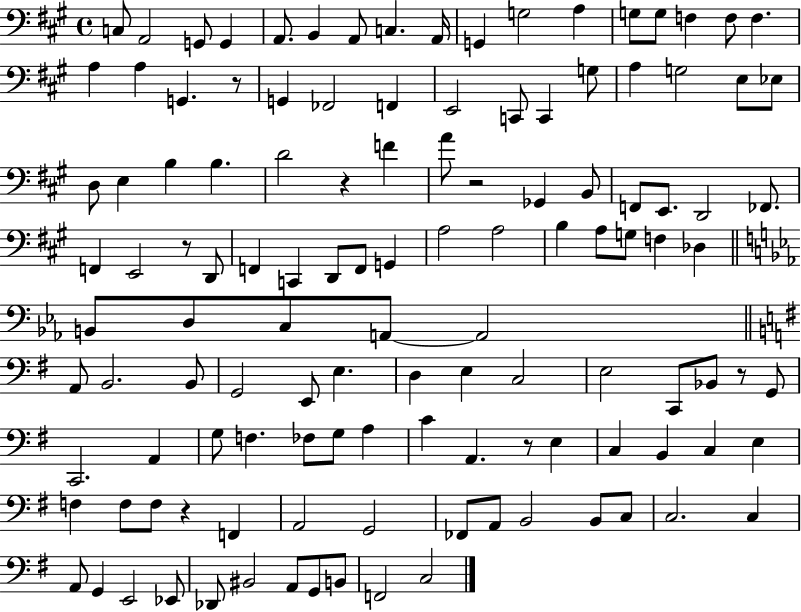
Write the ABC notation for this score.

X:1
T:
M:C
L:1/8
K:A clef=bass
=C, A,,4 =G,, =G,,2 | A,,3/2 B,,2 A,, =C,3 A,,/2 | =G,,2 =G,4 A,2 | =G, =G, =F,2 =F, =F,3 |
A,2 A,2 =G,,3 z | =G,,2 _F,,4 =F,,2 | E,,4 =C,, =C,,2 =G, | A,2 =G,4 E, _E, |
D, E,2 B,2 B,3 | D4 z2 =F2 | A z4 _G,,2 B,, | =F,, E,,3/2 D,,4 _F,,3/2 |
=F,,2 E,,4 z D,, | =F,,2 =C,,2 D,, =F,, =G,,2 | A,4 A,4 | B,2 A, =G, =F,2 _D,2 ||
K:Eb clef=bass
=B,, D, C, =A,,- =A,,4 ||
K:Em clef=bass
A,, B,,6 B,, | G,,4 E,, E,3 | D,2 E,2 C,4 | E,4 C,, _B,, z G,, |
C,,6 A,,2 | G, =F,3 _F, G, A,2 | C2 A,,3 z E,2 | C,2 B,,2 C,2 E,2 |
=F,2 =F, =F, z2 =F,,2 | A,,4 G,,4 | _F,, A,, B,,4 B,, C, | C,6 C,2 |
A,, G,,2 E,,4 _E,, | _D,, ^B,,4 A,, G,, =B,, | =F,,4 C,4 |]